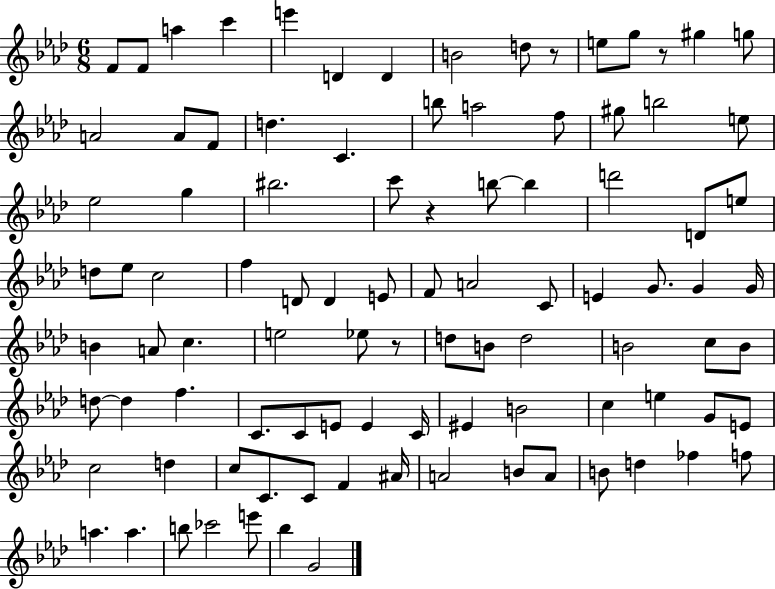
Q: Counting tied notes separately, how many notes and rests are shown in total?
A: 97